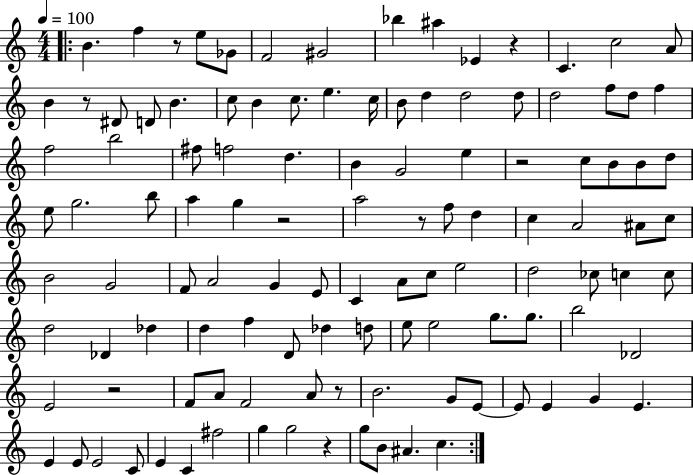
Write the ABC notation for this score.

X:1
T:
M:4/4
L:1/8
Q:1/4=100
K:C
|: B3 f2 z e _G | F4 ^G4 | _b2 ^a2 _E2 z2 | C3 c4 A |
B2 z ^D =D B3 | c B2 c3/2 e3 c/2 | B d2 d4 d | d4 f d f2 |
f4 b4 | ^f =f4 d3 | B2 G4 e2 | z4 c B B d |
e g6 b | a2 g2 z4 | a4 z f d2 | c2 A4 ^A c |
B4 G4 | F A4 G2 E | C2 A c e4 | d4 _c =c2 =c |
d4 _D2 _d2 | d2 f2 D _d2 =d | e e4 g3/2 g3/2 | b4 _D4 |
E4 z4 | F A F4 A z | B6 G E- | E E2 G2 E3 |
E2 E E4 C | E2 C2 ^f4 | g2 g4 z2 | g B ^A3 c3 :|